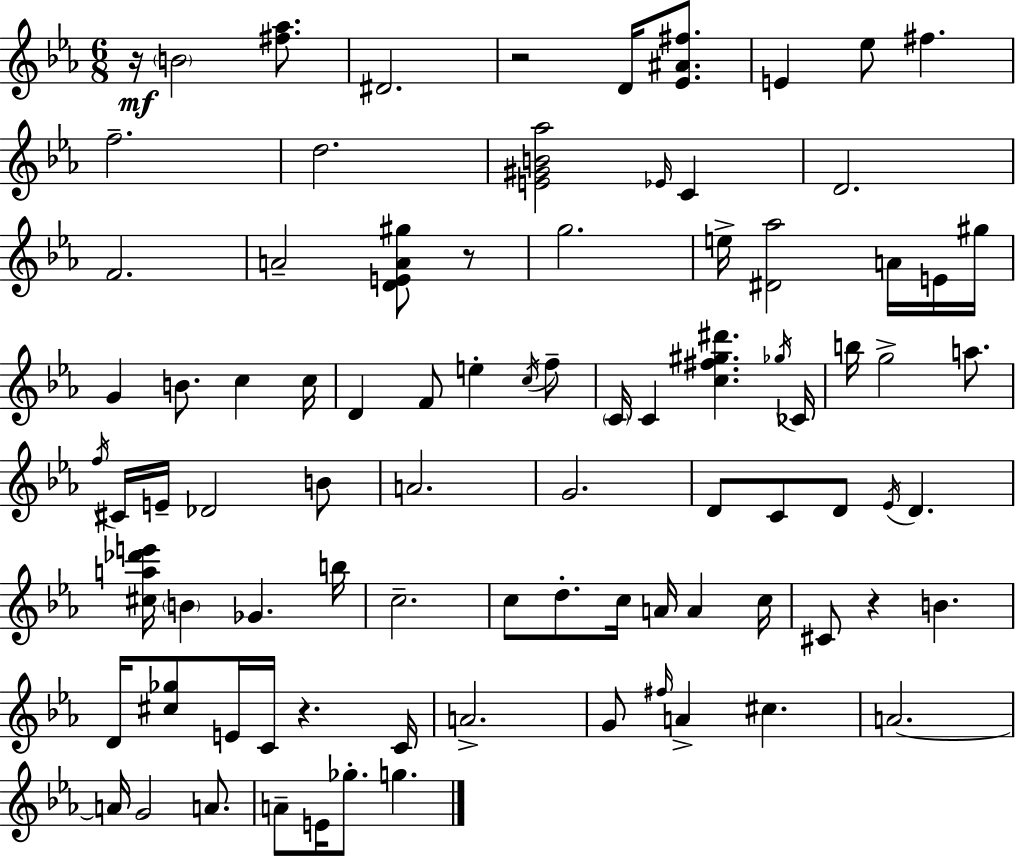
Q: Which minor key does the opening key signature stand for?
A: C minor